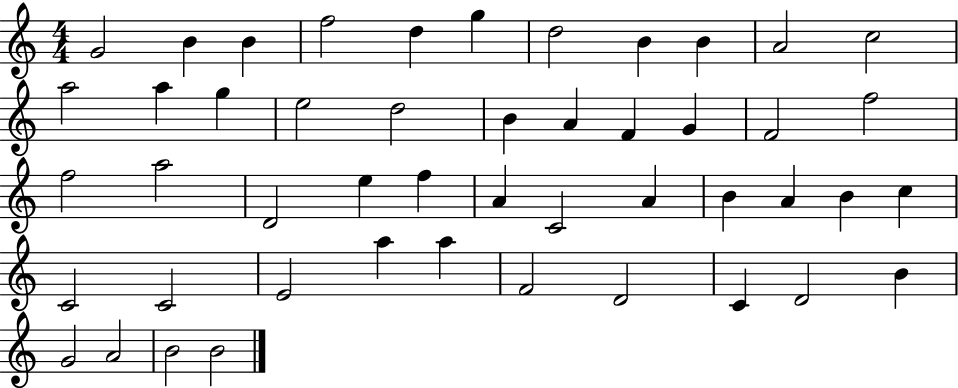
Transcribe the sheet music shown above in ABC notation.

X:1
T:
M:4/4
L:1/8
K:C
G4 B2 B2 | f4 d2 g2 | d4 B2 B2 | A4 c4 |
a4 a2 g2 | e4 d4 | B2 A2 F2 G2 | F4 f4 |
f4 a4 | D4 e2 f2 | A2 C4 A2 | B2 A2 B2 c2 |
C4 C4 | E4 a2 a2 | F4 D4 | C2 D4 B2 |
G4 A4 | B4 B4 |]